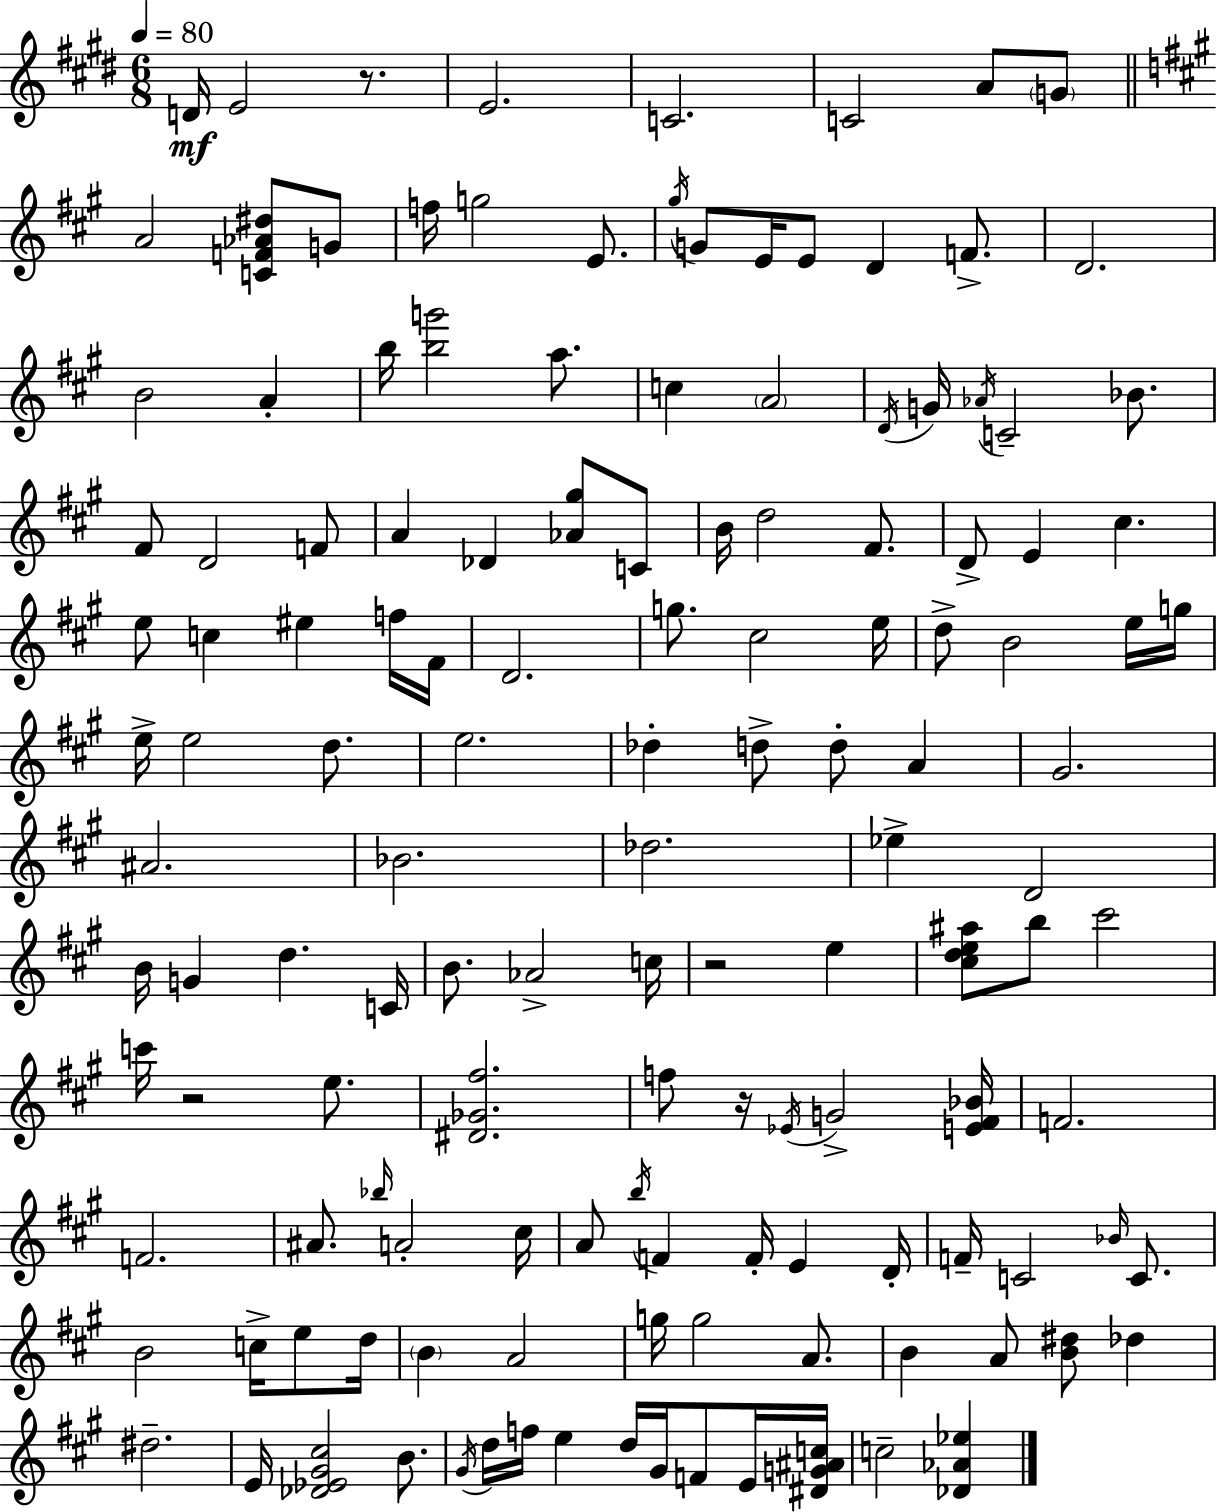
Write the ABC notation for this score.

X:1
T:
M:6/8
L:1/8
Q:1/4=80
K:E
!mf!=D/2 E4 z3/2 | E6 | =C6 | =C4 A =G ||
K:A
A4 [=C=F_A^d] =G | =f/2 =g4 E3/2 | {/g/2} =G E/2 E D2 !accent!=F3/2 | D6 |
B4 .A2 | b/2 [b=g']4 a3/2 | =c2 A4 | {/D/2} =G/2 {/_A/2} !tenuto!=C4 _B3/2 |
F D4 =F | A2 _D2 [_Ag] =C | B/2 d4 F3/2 | !accent!D E2 c3 |
e =c2 ^e2 =f/2 ^F/2 | D6 | =g3/2 c4 e/2 | !accent!d B4 e/2 =g/2 |
!accent!e/2 e4 d3/2 | e6 | ._d2 !accent!=d .=d A2 | G6 |
^A6 | _B6 | _d6 | !accent!_e2 D4 |
B/2 =G2 d3 =C/2 | B3/2 !accent!_A4 =c/2 | z4 e2 | [cde^a] b c'4 |
=c'/2 z4 e3/2 | [^D_Gf]6 | =f z/2 {/_E/2} !accent!=G4 [=E^F_B]/2 | =F6 |
=F6 | ^A3/2 {_b/2} .=A4 c/2 | A {/b/2} =F2 .=F/2 E2 .D/2 | !tenuto!=F/2 =C4 {_B/2} =C3/2 |
B4 !accent!=c/2 e d/2 | B2 A4 | =g/2 =g4 A3/2 | B2 A [B^d] _d2 |
!tenuto!^d6 | E/2 [_D_EGc]4 B3/2 | {/G/2} d/2 =f/2 e2 d/2 G/2 =F E/2 [^D=G^A=c]/2 | !tenuto!=c4 [_D_A_e]2 |]